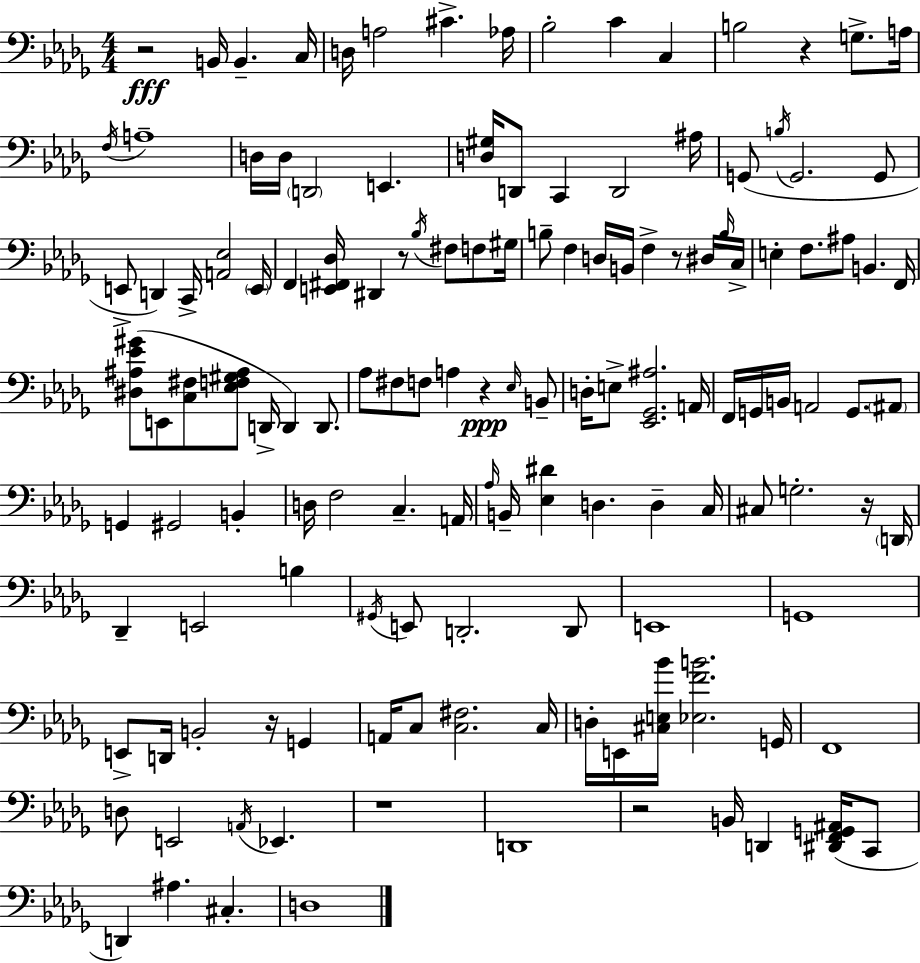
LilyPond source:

{
  \clef bass
  \numericTimeSignature
  \time 4/4
  \key bes \minor
  r2\fff b,16 b,4.-- c16 | d16 a2 cis'4.-> aes16 | bes2-. c'4 c4 | b2 r4 g8.-> a16 | \break \acciaccatura { f16 } a1-- | d16 d16 \parenthesize d,2 e,4. | <d gis>16 d,8 c,4 d,2 ais16 | g,8( \acciaccatura { b16 } g,2. g,8 | \break e,8-> d,4) c,16-> <a, ees>2 \parenthesize e,16 | f,4 <e, fis, des>16 dis,4 r8 \acciaccatura { bes16 } fis8 f8 gis16 | b8-- f4 d16 b,16 f4-> r8 dis16 \grace { b16 } c16-> | e4-. f8. ais8 b,4. f,16 | \break <dis ais ees' gis'>8( e,8 <c fis>8 <ees f gis ais>8 d,16-> d,4) d,8. | aes8 fis8 f8 a4 r4\ppp \grace { ees16 } b,8-- | d16-. e8-> <ees, ges, ais>2. a,16 | f,16 g,16 b,16 a,2 g,8. \parenthesize ais,8 | \break g,4 gis,2 b,4-. | d16 f2 c4.-- a,16 | \grace { aes16 } b,16-- <ees dis'>4 d4. d4-- c16 | cis8 g2.-. r16 \parenthesize d,16 | \break des,4-- e,2 b4 | \acciaccatura { gis,16 } e,8 d,2.-. d,8 | e,1 | g,1 | \break e,8-> d,16 b,2-. r16 g,4 | a,16 c8 <c fis>2. c16 | d16-. e,16 <cis e bes'>16 <ees f' b'>2. g,16 | f,1 | \break d8 e,2 \acciaccatura { a,16 } ees,4. | r1 | d,1 | r2 b,16 d,4 <dis, f, g, ais,>16( c,8 | \break d,4) ais4. cis4.-. | d1 | \bar "|."
}